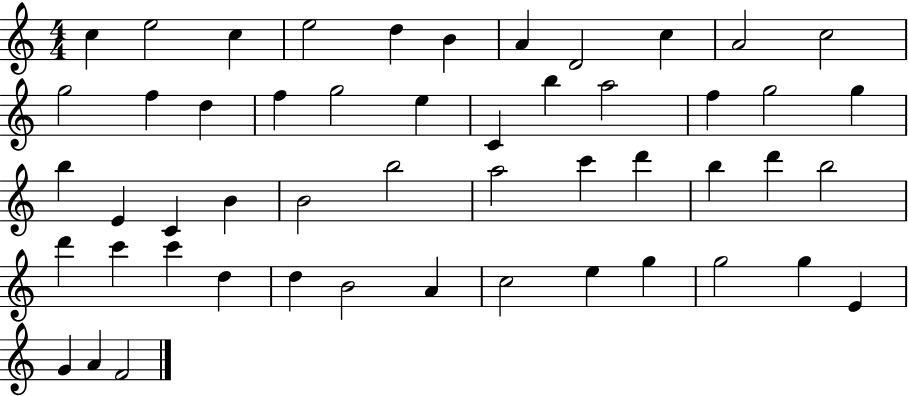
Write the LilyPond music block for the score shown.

{
  \clef treble
  \numericTimeSignature
  \time 4/4
  \key c \major
  c''4 e''2 c''4 | e''2 d''4 b'4 | a'4 d'2 c''4 | a'2 c''2 | \break g''2 f''4 d''4 | f''4 g''2 e''4 | c'4 b''4 a''2 | f''4 g''2 g''4 | \break b''4 e'4 c'4 b'4 | b'2 b''2 | a''2 c'''4 d'''4 | b''4 d'''4 b''2 | \break d'''4 c'''4 c'''4 d''4 | d''4 b'2 a'4 | c''2 e''4 g''4 | g''2 g''4 e'4 | \break g'4 a'4 f'2 | \bar "|."
}